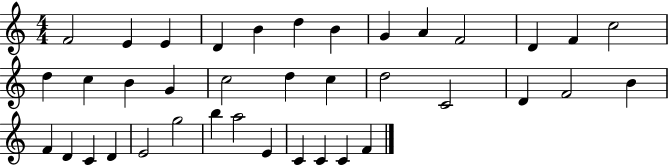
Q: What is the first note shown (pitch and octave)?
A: F4